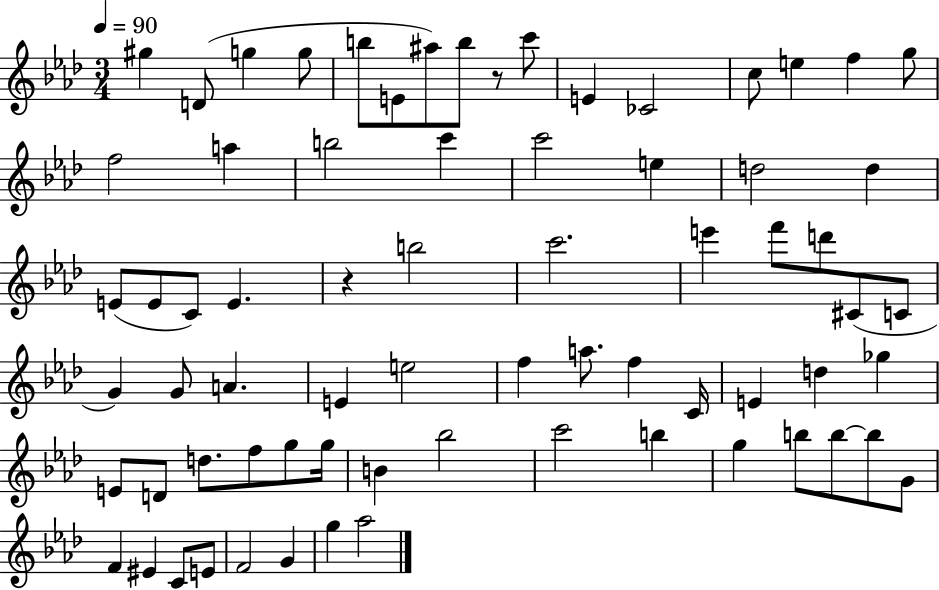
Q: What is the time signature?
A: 3/4